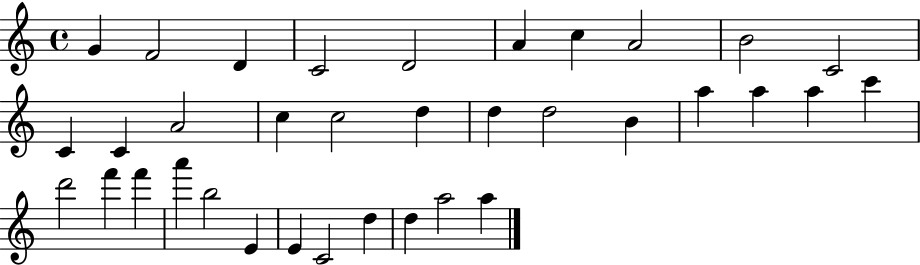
{
  \clef treble
  \time 4/4
  \defaultTimeSignature
  \key c \major
  g'4 f'2 d'4 | c'2 d'2 | a'4 c''4 a'2 | b'2 c'2 | \break c'4 c'4 a'2 | c''4 c''2 d''4 | d''4 d''2 b'4 | a''4 a''4 a''4 c'''4 | \break d'''2 f'''4 f'''4 | a'''4 b''2 e'4 | e'4 c'2 d''4 | d''4 a''2 a''4 | \break \bar "|."
}